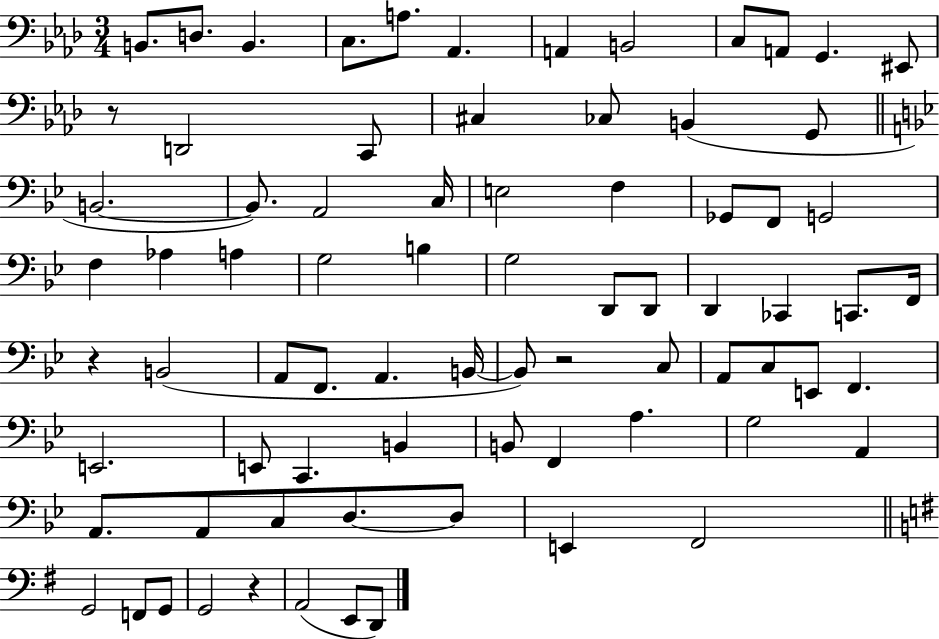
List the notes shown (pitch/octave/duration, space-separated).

B2/e. D3/e. B2/q. C3/e. A3/e. Ab2/q. A2/q B2/h C3/e A2/e G2/q. E#2/e R/e D2/h C2/e C#3/q Cb3/e B2/q G2/e B2/h. B2/e. A2/h C3/s E3/h F3/q Gb2/e F2/e G2/h F3/q Ab3/q A3/q G3/h B3/q G3/h D2/e D2/e D2/q Cb2/q C2/e. F2/s R/q B2/h A2/e F2/e. A2/q. B2/s B2/e R/h C3/e A2/e C3/e E2/e F2/q. E2/h. E2/e C2/q. B2/q B2/e F2/q A3/q. G3/h A2/q A2/e. A2/e C3/e D3/e. D3/e E2/q F2/h G2/h F2/e G2/e G2/h R/q A2/h E2/e D2/e